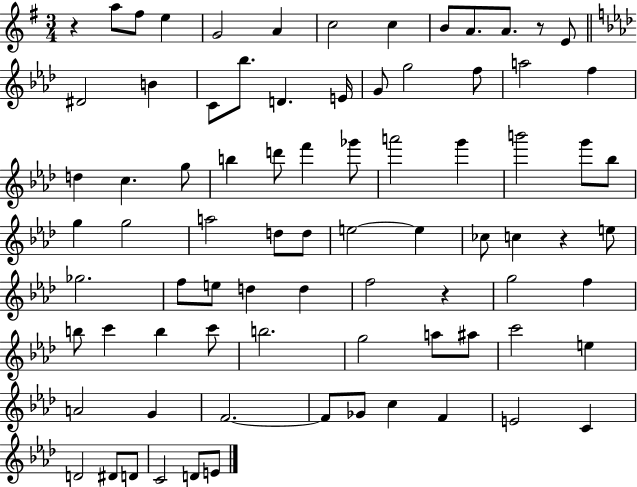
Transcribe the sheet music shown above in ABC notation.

X:1
T:
M:3/4
L:1/8
K:G
z2 a f e2 | G4 A2 | c4 c2 | B A3/2 A3/2 z E ||
K:Fm
^D4 =B2 | C b3/2 =D3 =E/2 | G g4 f | =a4 f2 |
=d2 c3 g | =b2 =d' f'2 _g' | =a'4 g'2 | =b'4 g' _b |
g2 g4 | =a4 =d =d | =e4- =e2 | _c =c2 z2 =e |
_g6 | f =e =d2 =d2 | f4 z2 | g4 f2 |
=b c'2 =b2 c' | =b6 | g4 =a ^a | c'4 =e2 |
=A4 G2 | F6- | F _G c2 F2 | =E4 C2 |
=D4 ^D =D | C4 =D =E |]